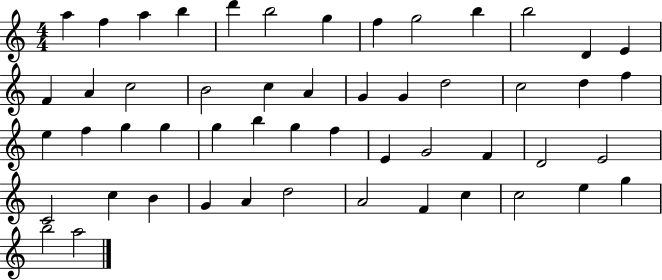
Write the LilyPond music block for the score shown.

{
  \clef treble
  \numericTimeSignature
  \time 4/4
  \key c \major
  a''4 f''4 a''4 b''4 | d'''4 b''2 g''4 | f''4 g''2 b''4 | b''2 d'4 e'4 | \break f'4 a'4 c''2 | b'2 c''4 a'4 | g'4 g'4 d''2 | c''2 d''4 f''4 | \break e''4 f''4 g''4 g''4 | g''4 b''4 g''4 f''4 | e'4 g'2 f'4 | d'2 e'2 | \break c'2 c''4 b'4 | g'4 a'4 d''2 | a'2 f'4 c''4 | c''2 e''4 g''4 | \break b''2 a''2 | \bar "|."
}